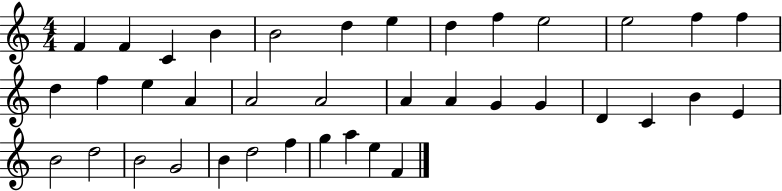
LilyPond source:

{
  \clef treble
  \numericTimeSignature
  \time 4/4
  \key c \major
  f'4 f'4 c'4 b'4 | b'2 d''4 e''4 | d''4 f''4 e''2 | e''2 f''4 f''4 | \break d''4 f''4 e''4 a'4 | a'2 a'2 | a'4 a'4 g'4 g'4 | d'4 c'4 b'4 e'4 | \break b'2 d''2 | b'2 g'2 | b'4 d''2 f''4 | g''4 a''4 e''4 f'4 | \break \bar "|."
}